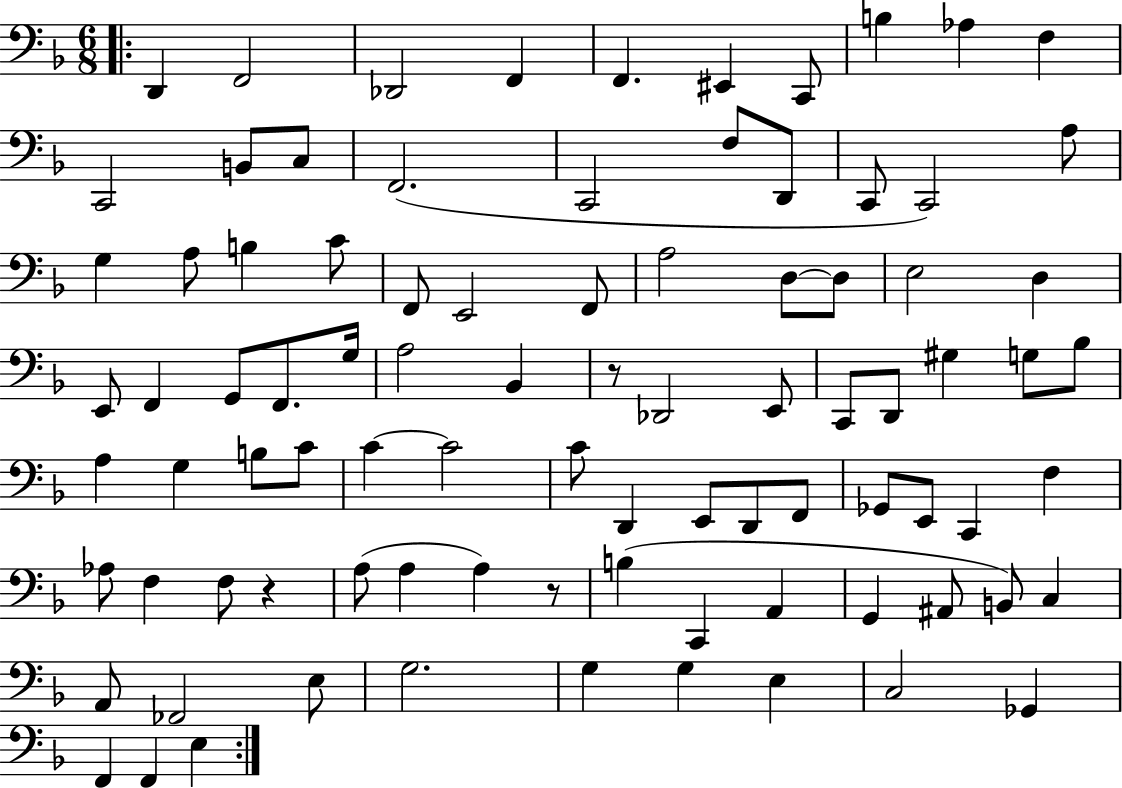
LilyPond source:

{
  \clef bass
  \numericTimeSignature
  \time 6/8
  \key f \major
  \repeat volta 2 { \bar ".|:" d,4 f,2 | des,2 f,4 | f,4. eis,4 c,8 | b4 aes4 f4 | \break c,2 b,8 c8 | f,2.( | c,2 f8 d,8 | c,8 c,2) a8 | \break g4 a8 b4 c'8 | f,8 e,2 f,8 | a2 d8~ d8 | e2 d4 | \break e,8 f,4 g,8 f,8. g16 | a2 bes,4 | r8 des,2 e,8 | c,8 d,8 gis4 g8 bes8 | \break a4 g4 b8 c'8 | c'4~ c'2 | c'8 d,4 e,8 d,8 f,8 | ges,8 e,8 c,4 f4 | \break aes8 f4 f8 r4 | a8( a4 a4) r8 | b4( c,4 a,4 | g,4 ais,8 b,8) c4 | \break a,8 fes,2 e8 | g2. | g4 g4 e4 | c2 ges,4 | \break f,4 f,4 e4 | }
}